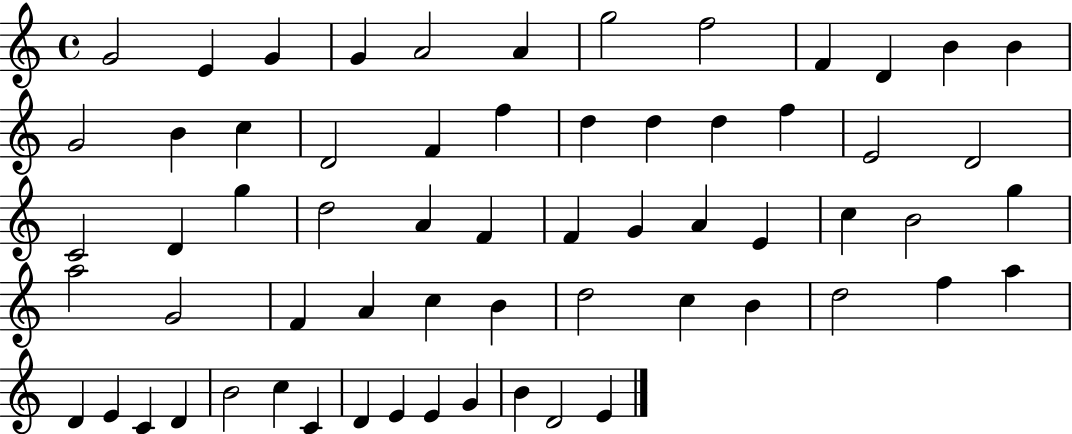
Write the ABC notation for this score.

X:1
T:
M:C
L:1/8
K:C
G4 E2 G2 | G2 A4 A2 | g4 f4 | F2 D2 B2 B2 |
G4 B2 c2 | D4 F2 f2 | d2 d2 d2 f2 | E4 D4 |
C4 D2 g2 | d4 A2 F2 | F2 G2 A2 E2 | c2 B4 g2 |
a4 G4 | F2 A2 c2 B2 | d4 c2 B2 | d4 f2 a2 |
D2 E2 C2 D2 | B4 c2 C2 | D2 E2 E2 G2 | B2 D4 E2 |]